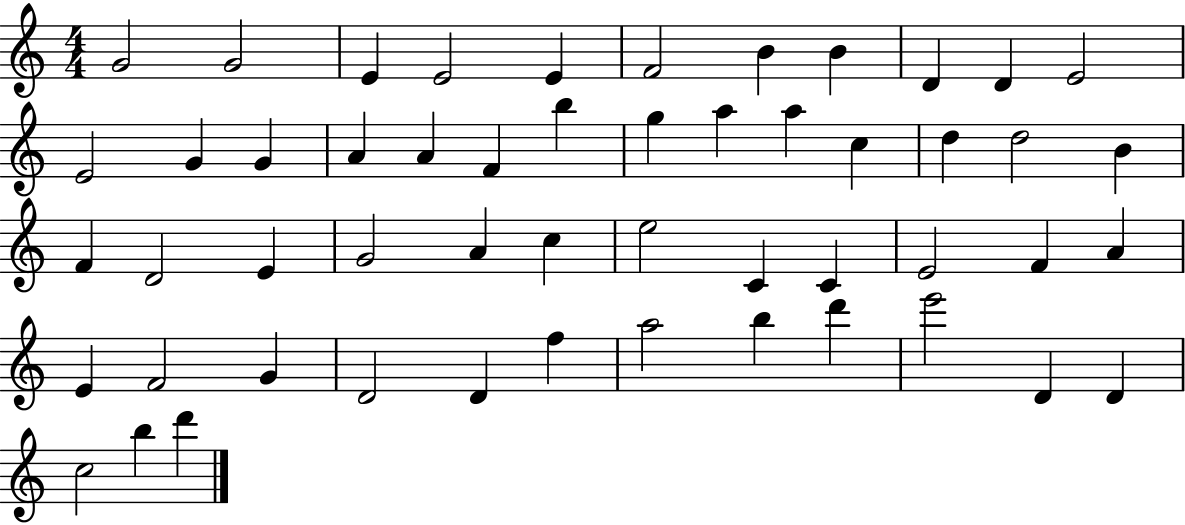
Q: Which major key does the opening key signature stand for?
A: C major